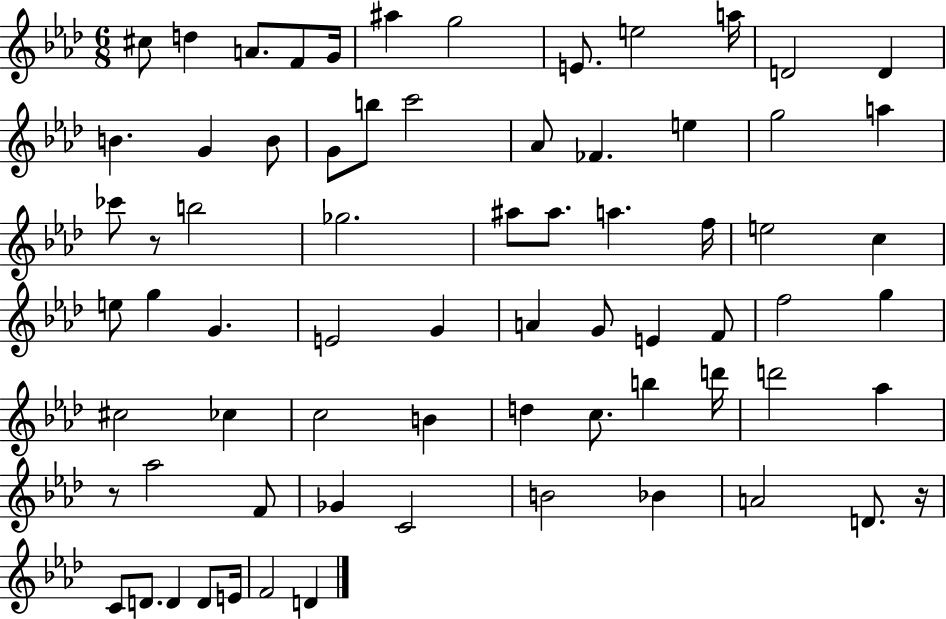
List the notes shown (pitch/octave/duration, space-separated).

C#5/e D5/q A4/e. F4/e G4/s A#5/q G5/h E4/e. E5/h A5/s D4/h D4/q B4/q. G4/q B4/e G4/e B5/e C6/h Ab4/e Fb4/q. E5/q G5/h A5/q Cb6/e R/e B5/h Gb5/h. A#5/e A#5/e. A5/q. F5/s E5/h C5/q E5/e G5/q G4/q. E4/h G4/q A4/q G4/e E4/q F4/e F5/h G5/q C#5/h Cb5/q C5/h B4/q D5/q C5/e. B5/q D6/s D6/h Ab5/q R/e Ab5/h F4/e Gb4/q C4/h B4/h Bb4/q A4/h D4/e. R/s C4/e D4/e. D4/q D4/e E4/s F4/h D4/q